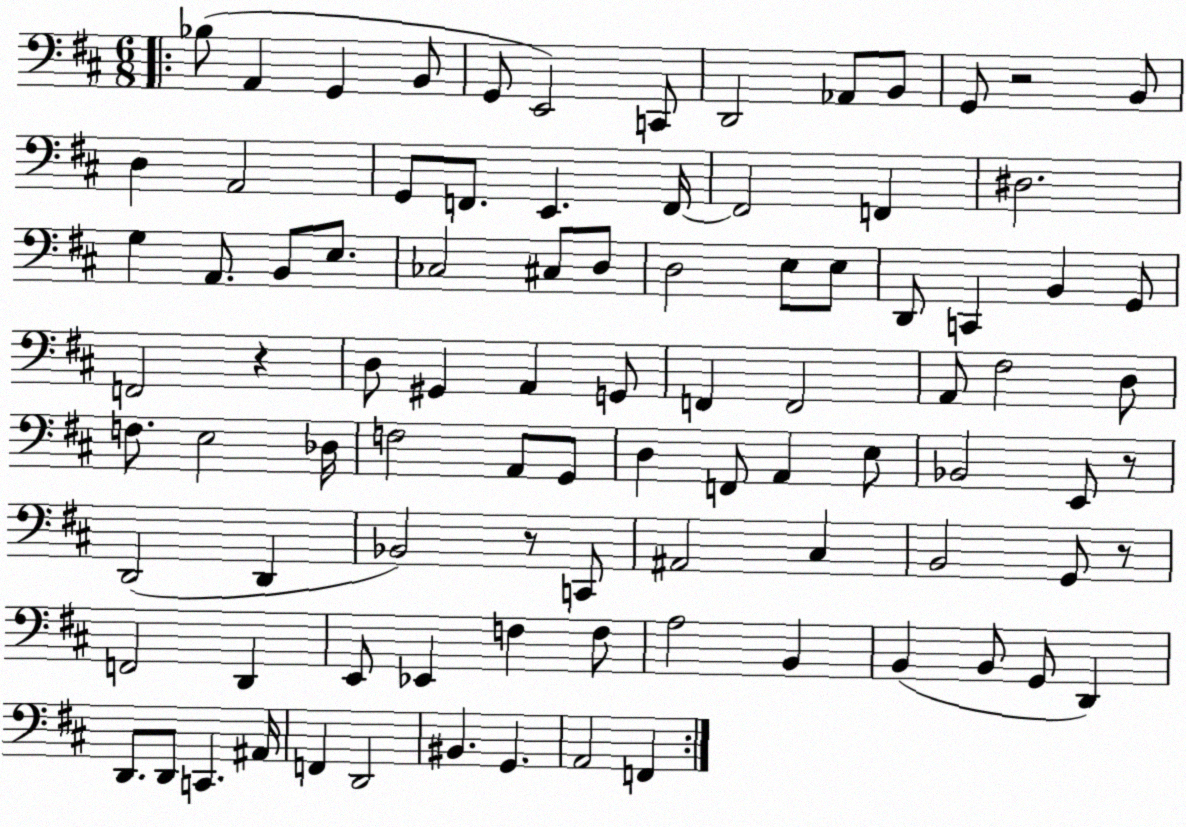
X:1
T:
M:6/8
L:1/8
K:D clef=bass
|: (_B, A,,2 G,,2 =B,, | G,, E,,4) =C,, | D,,4 _A,, B,, | G,, z4 B,, |
D,2 A,,4 | G,, =F,,3/2 E,,3 =F,,/2- | =F,,4 =F,,2 | ^D,6 |
G,2 A,,3/2 B,, E,3/2 | _C,4 ^C, D, | D,4 E, E, | D,, =C,,2 B,,2 G,, |
=F,,4 z2 | D, ^G,,2 A,,2 =G,, | =F,,2 =F,,4 | A,, F,4 D, |
=F,3/2 E,4 _D,/2 | =F,4 A,, G,, | D,2 =F,, A,,2 E, | _B,,4 E,, z |
(D,,4 D,,2 | _B,,4) z =C,, | ^A,,4 C,2 | B,,4 G,, z |
=F,,4 D,,2 | E,, _E,,2 =F,2 =F, | A,4 B,,2 | (B,,2 B,, G,, D,,2) |
D,,3/2 D,, =C,,3 ^A,,/2 | =F,,2 D,,4 | ^B,,3 G,,3 | A,,4 =F,,2 :|